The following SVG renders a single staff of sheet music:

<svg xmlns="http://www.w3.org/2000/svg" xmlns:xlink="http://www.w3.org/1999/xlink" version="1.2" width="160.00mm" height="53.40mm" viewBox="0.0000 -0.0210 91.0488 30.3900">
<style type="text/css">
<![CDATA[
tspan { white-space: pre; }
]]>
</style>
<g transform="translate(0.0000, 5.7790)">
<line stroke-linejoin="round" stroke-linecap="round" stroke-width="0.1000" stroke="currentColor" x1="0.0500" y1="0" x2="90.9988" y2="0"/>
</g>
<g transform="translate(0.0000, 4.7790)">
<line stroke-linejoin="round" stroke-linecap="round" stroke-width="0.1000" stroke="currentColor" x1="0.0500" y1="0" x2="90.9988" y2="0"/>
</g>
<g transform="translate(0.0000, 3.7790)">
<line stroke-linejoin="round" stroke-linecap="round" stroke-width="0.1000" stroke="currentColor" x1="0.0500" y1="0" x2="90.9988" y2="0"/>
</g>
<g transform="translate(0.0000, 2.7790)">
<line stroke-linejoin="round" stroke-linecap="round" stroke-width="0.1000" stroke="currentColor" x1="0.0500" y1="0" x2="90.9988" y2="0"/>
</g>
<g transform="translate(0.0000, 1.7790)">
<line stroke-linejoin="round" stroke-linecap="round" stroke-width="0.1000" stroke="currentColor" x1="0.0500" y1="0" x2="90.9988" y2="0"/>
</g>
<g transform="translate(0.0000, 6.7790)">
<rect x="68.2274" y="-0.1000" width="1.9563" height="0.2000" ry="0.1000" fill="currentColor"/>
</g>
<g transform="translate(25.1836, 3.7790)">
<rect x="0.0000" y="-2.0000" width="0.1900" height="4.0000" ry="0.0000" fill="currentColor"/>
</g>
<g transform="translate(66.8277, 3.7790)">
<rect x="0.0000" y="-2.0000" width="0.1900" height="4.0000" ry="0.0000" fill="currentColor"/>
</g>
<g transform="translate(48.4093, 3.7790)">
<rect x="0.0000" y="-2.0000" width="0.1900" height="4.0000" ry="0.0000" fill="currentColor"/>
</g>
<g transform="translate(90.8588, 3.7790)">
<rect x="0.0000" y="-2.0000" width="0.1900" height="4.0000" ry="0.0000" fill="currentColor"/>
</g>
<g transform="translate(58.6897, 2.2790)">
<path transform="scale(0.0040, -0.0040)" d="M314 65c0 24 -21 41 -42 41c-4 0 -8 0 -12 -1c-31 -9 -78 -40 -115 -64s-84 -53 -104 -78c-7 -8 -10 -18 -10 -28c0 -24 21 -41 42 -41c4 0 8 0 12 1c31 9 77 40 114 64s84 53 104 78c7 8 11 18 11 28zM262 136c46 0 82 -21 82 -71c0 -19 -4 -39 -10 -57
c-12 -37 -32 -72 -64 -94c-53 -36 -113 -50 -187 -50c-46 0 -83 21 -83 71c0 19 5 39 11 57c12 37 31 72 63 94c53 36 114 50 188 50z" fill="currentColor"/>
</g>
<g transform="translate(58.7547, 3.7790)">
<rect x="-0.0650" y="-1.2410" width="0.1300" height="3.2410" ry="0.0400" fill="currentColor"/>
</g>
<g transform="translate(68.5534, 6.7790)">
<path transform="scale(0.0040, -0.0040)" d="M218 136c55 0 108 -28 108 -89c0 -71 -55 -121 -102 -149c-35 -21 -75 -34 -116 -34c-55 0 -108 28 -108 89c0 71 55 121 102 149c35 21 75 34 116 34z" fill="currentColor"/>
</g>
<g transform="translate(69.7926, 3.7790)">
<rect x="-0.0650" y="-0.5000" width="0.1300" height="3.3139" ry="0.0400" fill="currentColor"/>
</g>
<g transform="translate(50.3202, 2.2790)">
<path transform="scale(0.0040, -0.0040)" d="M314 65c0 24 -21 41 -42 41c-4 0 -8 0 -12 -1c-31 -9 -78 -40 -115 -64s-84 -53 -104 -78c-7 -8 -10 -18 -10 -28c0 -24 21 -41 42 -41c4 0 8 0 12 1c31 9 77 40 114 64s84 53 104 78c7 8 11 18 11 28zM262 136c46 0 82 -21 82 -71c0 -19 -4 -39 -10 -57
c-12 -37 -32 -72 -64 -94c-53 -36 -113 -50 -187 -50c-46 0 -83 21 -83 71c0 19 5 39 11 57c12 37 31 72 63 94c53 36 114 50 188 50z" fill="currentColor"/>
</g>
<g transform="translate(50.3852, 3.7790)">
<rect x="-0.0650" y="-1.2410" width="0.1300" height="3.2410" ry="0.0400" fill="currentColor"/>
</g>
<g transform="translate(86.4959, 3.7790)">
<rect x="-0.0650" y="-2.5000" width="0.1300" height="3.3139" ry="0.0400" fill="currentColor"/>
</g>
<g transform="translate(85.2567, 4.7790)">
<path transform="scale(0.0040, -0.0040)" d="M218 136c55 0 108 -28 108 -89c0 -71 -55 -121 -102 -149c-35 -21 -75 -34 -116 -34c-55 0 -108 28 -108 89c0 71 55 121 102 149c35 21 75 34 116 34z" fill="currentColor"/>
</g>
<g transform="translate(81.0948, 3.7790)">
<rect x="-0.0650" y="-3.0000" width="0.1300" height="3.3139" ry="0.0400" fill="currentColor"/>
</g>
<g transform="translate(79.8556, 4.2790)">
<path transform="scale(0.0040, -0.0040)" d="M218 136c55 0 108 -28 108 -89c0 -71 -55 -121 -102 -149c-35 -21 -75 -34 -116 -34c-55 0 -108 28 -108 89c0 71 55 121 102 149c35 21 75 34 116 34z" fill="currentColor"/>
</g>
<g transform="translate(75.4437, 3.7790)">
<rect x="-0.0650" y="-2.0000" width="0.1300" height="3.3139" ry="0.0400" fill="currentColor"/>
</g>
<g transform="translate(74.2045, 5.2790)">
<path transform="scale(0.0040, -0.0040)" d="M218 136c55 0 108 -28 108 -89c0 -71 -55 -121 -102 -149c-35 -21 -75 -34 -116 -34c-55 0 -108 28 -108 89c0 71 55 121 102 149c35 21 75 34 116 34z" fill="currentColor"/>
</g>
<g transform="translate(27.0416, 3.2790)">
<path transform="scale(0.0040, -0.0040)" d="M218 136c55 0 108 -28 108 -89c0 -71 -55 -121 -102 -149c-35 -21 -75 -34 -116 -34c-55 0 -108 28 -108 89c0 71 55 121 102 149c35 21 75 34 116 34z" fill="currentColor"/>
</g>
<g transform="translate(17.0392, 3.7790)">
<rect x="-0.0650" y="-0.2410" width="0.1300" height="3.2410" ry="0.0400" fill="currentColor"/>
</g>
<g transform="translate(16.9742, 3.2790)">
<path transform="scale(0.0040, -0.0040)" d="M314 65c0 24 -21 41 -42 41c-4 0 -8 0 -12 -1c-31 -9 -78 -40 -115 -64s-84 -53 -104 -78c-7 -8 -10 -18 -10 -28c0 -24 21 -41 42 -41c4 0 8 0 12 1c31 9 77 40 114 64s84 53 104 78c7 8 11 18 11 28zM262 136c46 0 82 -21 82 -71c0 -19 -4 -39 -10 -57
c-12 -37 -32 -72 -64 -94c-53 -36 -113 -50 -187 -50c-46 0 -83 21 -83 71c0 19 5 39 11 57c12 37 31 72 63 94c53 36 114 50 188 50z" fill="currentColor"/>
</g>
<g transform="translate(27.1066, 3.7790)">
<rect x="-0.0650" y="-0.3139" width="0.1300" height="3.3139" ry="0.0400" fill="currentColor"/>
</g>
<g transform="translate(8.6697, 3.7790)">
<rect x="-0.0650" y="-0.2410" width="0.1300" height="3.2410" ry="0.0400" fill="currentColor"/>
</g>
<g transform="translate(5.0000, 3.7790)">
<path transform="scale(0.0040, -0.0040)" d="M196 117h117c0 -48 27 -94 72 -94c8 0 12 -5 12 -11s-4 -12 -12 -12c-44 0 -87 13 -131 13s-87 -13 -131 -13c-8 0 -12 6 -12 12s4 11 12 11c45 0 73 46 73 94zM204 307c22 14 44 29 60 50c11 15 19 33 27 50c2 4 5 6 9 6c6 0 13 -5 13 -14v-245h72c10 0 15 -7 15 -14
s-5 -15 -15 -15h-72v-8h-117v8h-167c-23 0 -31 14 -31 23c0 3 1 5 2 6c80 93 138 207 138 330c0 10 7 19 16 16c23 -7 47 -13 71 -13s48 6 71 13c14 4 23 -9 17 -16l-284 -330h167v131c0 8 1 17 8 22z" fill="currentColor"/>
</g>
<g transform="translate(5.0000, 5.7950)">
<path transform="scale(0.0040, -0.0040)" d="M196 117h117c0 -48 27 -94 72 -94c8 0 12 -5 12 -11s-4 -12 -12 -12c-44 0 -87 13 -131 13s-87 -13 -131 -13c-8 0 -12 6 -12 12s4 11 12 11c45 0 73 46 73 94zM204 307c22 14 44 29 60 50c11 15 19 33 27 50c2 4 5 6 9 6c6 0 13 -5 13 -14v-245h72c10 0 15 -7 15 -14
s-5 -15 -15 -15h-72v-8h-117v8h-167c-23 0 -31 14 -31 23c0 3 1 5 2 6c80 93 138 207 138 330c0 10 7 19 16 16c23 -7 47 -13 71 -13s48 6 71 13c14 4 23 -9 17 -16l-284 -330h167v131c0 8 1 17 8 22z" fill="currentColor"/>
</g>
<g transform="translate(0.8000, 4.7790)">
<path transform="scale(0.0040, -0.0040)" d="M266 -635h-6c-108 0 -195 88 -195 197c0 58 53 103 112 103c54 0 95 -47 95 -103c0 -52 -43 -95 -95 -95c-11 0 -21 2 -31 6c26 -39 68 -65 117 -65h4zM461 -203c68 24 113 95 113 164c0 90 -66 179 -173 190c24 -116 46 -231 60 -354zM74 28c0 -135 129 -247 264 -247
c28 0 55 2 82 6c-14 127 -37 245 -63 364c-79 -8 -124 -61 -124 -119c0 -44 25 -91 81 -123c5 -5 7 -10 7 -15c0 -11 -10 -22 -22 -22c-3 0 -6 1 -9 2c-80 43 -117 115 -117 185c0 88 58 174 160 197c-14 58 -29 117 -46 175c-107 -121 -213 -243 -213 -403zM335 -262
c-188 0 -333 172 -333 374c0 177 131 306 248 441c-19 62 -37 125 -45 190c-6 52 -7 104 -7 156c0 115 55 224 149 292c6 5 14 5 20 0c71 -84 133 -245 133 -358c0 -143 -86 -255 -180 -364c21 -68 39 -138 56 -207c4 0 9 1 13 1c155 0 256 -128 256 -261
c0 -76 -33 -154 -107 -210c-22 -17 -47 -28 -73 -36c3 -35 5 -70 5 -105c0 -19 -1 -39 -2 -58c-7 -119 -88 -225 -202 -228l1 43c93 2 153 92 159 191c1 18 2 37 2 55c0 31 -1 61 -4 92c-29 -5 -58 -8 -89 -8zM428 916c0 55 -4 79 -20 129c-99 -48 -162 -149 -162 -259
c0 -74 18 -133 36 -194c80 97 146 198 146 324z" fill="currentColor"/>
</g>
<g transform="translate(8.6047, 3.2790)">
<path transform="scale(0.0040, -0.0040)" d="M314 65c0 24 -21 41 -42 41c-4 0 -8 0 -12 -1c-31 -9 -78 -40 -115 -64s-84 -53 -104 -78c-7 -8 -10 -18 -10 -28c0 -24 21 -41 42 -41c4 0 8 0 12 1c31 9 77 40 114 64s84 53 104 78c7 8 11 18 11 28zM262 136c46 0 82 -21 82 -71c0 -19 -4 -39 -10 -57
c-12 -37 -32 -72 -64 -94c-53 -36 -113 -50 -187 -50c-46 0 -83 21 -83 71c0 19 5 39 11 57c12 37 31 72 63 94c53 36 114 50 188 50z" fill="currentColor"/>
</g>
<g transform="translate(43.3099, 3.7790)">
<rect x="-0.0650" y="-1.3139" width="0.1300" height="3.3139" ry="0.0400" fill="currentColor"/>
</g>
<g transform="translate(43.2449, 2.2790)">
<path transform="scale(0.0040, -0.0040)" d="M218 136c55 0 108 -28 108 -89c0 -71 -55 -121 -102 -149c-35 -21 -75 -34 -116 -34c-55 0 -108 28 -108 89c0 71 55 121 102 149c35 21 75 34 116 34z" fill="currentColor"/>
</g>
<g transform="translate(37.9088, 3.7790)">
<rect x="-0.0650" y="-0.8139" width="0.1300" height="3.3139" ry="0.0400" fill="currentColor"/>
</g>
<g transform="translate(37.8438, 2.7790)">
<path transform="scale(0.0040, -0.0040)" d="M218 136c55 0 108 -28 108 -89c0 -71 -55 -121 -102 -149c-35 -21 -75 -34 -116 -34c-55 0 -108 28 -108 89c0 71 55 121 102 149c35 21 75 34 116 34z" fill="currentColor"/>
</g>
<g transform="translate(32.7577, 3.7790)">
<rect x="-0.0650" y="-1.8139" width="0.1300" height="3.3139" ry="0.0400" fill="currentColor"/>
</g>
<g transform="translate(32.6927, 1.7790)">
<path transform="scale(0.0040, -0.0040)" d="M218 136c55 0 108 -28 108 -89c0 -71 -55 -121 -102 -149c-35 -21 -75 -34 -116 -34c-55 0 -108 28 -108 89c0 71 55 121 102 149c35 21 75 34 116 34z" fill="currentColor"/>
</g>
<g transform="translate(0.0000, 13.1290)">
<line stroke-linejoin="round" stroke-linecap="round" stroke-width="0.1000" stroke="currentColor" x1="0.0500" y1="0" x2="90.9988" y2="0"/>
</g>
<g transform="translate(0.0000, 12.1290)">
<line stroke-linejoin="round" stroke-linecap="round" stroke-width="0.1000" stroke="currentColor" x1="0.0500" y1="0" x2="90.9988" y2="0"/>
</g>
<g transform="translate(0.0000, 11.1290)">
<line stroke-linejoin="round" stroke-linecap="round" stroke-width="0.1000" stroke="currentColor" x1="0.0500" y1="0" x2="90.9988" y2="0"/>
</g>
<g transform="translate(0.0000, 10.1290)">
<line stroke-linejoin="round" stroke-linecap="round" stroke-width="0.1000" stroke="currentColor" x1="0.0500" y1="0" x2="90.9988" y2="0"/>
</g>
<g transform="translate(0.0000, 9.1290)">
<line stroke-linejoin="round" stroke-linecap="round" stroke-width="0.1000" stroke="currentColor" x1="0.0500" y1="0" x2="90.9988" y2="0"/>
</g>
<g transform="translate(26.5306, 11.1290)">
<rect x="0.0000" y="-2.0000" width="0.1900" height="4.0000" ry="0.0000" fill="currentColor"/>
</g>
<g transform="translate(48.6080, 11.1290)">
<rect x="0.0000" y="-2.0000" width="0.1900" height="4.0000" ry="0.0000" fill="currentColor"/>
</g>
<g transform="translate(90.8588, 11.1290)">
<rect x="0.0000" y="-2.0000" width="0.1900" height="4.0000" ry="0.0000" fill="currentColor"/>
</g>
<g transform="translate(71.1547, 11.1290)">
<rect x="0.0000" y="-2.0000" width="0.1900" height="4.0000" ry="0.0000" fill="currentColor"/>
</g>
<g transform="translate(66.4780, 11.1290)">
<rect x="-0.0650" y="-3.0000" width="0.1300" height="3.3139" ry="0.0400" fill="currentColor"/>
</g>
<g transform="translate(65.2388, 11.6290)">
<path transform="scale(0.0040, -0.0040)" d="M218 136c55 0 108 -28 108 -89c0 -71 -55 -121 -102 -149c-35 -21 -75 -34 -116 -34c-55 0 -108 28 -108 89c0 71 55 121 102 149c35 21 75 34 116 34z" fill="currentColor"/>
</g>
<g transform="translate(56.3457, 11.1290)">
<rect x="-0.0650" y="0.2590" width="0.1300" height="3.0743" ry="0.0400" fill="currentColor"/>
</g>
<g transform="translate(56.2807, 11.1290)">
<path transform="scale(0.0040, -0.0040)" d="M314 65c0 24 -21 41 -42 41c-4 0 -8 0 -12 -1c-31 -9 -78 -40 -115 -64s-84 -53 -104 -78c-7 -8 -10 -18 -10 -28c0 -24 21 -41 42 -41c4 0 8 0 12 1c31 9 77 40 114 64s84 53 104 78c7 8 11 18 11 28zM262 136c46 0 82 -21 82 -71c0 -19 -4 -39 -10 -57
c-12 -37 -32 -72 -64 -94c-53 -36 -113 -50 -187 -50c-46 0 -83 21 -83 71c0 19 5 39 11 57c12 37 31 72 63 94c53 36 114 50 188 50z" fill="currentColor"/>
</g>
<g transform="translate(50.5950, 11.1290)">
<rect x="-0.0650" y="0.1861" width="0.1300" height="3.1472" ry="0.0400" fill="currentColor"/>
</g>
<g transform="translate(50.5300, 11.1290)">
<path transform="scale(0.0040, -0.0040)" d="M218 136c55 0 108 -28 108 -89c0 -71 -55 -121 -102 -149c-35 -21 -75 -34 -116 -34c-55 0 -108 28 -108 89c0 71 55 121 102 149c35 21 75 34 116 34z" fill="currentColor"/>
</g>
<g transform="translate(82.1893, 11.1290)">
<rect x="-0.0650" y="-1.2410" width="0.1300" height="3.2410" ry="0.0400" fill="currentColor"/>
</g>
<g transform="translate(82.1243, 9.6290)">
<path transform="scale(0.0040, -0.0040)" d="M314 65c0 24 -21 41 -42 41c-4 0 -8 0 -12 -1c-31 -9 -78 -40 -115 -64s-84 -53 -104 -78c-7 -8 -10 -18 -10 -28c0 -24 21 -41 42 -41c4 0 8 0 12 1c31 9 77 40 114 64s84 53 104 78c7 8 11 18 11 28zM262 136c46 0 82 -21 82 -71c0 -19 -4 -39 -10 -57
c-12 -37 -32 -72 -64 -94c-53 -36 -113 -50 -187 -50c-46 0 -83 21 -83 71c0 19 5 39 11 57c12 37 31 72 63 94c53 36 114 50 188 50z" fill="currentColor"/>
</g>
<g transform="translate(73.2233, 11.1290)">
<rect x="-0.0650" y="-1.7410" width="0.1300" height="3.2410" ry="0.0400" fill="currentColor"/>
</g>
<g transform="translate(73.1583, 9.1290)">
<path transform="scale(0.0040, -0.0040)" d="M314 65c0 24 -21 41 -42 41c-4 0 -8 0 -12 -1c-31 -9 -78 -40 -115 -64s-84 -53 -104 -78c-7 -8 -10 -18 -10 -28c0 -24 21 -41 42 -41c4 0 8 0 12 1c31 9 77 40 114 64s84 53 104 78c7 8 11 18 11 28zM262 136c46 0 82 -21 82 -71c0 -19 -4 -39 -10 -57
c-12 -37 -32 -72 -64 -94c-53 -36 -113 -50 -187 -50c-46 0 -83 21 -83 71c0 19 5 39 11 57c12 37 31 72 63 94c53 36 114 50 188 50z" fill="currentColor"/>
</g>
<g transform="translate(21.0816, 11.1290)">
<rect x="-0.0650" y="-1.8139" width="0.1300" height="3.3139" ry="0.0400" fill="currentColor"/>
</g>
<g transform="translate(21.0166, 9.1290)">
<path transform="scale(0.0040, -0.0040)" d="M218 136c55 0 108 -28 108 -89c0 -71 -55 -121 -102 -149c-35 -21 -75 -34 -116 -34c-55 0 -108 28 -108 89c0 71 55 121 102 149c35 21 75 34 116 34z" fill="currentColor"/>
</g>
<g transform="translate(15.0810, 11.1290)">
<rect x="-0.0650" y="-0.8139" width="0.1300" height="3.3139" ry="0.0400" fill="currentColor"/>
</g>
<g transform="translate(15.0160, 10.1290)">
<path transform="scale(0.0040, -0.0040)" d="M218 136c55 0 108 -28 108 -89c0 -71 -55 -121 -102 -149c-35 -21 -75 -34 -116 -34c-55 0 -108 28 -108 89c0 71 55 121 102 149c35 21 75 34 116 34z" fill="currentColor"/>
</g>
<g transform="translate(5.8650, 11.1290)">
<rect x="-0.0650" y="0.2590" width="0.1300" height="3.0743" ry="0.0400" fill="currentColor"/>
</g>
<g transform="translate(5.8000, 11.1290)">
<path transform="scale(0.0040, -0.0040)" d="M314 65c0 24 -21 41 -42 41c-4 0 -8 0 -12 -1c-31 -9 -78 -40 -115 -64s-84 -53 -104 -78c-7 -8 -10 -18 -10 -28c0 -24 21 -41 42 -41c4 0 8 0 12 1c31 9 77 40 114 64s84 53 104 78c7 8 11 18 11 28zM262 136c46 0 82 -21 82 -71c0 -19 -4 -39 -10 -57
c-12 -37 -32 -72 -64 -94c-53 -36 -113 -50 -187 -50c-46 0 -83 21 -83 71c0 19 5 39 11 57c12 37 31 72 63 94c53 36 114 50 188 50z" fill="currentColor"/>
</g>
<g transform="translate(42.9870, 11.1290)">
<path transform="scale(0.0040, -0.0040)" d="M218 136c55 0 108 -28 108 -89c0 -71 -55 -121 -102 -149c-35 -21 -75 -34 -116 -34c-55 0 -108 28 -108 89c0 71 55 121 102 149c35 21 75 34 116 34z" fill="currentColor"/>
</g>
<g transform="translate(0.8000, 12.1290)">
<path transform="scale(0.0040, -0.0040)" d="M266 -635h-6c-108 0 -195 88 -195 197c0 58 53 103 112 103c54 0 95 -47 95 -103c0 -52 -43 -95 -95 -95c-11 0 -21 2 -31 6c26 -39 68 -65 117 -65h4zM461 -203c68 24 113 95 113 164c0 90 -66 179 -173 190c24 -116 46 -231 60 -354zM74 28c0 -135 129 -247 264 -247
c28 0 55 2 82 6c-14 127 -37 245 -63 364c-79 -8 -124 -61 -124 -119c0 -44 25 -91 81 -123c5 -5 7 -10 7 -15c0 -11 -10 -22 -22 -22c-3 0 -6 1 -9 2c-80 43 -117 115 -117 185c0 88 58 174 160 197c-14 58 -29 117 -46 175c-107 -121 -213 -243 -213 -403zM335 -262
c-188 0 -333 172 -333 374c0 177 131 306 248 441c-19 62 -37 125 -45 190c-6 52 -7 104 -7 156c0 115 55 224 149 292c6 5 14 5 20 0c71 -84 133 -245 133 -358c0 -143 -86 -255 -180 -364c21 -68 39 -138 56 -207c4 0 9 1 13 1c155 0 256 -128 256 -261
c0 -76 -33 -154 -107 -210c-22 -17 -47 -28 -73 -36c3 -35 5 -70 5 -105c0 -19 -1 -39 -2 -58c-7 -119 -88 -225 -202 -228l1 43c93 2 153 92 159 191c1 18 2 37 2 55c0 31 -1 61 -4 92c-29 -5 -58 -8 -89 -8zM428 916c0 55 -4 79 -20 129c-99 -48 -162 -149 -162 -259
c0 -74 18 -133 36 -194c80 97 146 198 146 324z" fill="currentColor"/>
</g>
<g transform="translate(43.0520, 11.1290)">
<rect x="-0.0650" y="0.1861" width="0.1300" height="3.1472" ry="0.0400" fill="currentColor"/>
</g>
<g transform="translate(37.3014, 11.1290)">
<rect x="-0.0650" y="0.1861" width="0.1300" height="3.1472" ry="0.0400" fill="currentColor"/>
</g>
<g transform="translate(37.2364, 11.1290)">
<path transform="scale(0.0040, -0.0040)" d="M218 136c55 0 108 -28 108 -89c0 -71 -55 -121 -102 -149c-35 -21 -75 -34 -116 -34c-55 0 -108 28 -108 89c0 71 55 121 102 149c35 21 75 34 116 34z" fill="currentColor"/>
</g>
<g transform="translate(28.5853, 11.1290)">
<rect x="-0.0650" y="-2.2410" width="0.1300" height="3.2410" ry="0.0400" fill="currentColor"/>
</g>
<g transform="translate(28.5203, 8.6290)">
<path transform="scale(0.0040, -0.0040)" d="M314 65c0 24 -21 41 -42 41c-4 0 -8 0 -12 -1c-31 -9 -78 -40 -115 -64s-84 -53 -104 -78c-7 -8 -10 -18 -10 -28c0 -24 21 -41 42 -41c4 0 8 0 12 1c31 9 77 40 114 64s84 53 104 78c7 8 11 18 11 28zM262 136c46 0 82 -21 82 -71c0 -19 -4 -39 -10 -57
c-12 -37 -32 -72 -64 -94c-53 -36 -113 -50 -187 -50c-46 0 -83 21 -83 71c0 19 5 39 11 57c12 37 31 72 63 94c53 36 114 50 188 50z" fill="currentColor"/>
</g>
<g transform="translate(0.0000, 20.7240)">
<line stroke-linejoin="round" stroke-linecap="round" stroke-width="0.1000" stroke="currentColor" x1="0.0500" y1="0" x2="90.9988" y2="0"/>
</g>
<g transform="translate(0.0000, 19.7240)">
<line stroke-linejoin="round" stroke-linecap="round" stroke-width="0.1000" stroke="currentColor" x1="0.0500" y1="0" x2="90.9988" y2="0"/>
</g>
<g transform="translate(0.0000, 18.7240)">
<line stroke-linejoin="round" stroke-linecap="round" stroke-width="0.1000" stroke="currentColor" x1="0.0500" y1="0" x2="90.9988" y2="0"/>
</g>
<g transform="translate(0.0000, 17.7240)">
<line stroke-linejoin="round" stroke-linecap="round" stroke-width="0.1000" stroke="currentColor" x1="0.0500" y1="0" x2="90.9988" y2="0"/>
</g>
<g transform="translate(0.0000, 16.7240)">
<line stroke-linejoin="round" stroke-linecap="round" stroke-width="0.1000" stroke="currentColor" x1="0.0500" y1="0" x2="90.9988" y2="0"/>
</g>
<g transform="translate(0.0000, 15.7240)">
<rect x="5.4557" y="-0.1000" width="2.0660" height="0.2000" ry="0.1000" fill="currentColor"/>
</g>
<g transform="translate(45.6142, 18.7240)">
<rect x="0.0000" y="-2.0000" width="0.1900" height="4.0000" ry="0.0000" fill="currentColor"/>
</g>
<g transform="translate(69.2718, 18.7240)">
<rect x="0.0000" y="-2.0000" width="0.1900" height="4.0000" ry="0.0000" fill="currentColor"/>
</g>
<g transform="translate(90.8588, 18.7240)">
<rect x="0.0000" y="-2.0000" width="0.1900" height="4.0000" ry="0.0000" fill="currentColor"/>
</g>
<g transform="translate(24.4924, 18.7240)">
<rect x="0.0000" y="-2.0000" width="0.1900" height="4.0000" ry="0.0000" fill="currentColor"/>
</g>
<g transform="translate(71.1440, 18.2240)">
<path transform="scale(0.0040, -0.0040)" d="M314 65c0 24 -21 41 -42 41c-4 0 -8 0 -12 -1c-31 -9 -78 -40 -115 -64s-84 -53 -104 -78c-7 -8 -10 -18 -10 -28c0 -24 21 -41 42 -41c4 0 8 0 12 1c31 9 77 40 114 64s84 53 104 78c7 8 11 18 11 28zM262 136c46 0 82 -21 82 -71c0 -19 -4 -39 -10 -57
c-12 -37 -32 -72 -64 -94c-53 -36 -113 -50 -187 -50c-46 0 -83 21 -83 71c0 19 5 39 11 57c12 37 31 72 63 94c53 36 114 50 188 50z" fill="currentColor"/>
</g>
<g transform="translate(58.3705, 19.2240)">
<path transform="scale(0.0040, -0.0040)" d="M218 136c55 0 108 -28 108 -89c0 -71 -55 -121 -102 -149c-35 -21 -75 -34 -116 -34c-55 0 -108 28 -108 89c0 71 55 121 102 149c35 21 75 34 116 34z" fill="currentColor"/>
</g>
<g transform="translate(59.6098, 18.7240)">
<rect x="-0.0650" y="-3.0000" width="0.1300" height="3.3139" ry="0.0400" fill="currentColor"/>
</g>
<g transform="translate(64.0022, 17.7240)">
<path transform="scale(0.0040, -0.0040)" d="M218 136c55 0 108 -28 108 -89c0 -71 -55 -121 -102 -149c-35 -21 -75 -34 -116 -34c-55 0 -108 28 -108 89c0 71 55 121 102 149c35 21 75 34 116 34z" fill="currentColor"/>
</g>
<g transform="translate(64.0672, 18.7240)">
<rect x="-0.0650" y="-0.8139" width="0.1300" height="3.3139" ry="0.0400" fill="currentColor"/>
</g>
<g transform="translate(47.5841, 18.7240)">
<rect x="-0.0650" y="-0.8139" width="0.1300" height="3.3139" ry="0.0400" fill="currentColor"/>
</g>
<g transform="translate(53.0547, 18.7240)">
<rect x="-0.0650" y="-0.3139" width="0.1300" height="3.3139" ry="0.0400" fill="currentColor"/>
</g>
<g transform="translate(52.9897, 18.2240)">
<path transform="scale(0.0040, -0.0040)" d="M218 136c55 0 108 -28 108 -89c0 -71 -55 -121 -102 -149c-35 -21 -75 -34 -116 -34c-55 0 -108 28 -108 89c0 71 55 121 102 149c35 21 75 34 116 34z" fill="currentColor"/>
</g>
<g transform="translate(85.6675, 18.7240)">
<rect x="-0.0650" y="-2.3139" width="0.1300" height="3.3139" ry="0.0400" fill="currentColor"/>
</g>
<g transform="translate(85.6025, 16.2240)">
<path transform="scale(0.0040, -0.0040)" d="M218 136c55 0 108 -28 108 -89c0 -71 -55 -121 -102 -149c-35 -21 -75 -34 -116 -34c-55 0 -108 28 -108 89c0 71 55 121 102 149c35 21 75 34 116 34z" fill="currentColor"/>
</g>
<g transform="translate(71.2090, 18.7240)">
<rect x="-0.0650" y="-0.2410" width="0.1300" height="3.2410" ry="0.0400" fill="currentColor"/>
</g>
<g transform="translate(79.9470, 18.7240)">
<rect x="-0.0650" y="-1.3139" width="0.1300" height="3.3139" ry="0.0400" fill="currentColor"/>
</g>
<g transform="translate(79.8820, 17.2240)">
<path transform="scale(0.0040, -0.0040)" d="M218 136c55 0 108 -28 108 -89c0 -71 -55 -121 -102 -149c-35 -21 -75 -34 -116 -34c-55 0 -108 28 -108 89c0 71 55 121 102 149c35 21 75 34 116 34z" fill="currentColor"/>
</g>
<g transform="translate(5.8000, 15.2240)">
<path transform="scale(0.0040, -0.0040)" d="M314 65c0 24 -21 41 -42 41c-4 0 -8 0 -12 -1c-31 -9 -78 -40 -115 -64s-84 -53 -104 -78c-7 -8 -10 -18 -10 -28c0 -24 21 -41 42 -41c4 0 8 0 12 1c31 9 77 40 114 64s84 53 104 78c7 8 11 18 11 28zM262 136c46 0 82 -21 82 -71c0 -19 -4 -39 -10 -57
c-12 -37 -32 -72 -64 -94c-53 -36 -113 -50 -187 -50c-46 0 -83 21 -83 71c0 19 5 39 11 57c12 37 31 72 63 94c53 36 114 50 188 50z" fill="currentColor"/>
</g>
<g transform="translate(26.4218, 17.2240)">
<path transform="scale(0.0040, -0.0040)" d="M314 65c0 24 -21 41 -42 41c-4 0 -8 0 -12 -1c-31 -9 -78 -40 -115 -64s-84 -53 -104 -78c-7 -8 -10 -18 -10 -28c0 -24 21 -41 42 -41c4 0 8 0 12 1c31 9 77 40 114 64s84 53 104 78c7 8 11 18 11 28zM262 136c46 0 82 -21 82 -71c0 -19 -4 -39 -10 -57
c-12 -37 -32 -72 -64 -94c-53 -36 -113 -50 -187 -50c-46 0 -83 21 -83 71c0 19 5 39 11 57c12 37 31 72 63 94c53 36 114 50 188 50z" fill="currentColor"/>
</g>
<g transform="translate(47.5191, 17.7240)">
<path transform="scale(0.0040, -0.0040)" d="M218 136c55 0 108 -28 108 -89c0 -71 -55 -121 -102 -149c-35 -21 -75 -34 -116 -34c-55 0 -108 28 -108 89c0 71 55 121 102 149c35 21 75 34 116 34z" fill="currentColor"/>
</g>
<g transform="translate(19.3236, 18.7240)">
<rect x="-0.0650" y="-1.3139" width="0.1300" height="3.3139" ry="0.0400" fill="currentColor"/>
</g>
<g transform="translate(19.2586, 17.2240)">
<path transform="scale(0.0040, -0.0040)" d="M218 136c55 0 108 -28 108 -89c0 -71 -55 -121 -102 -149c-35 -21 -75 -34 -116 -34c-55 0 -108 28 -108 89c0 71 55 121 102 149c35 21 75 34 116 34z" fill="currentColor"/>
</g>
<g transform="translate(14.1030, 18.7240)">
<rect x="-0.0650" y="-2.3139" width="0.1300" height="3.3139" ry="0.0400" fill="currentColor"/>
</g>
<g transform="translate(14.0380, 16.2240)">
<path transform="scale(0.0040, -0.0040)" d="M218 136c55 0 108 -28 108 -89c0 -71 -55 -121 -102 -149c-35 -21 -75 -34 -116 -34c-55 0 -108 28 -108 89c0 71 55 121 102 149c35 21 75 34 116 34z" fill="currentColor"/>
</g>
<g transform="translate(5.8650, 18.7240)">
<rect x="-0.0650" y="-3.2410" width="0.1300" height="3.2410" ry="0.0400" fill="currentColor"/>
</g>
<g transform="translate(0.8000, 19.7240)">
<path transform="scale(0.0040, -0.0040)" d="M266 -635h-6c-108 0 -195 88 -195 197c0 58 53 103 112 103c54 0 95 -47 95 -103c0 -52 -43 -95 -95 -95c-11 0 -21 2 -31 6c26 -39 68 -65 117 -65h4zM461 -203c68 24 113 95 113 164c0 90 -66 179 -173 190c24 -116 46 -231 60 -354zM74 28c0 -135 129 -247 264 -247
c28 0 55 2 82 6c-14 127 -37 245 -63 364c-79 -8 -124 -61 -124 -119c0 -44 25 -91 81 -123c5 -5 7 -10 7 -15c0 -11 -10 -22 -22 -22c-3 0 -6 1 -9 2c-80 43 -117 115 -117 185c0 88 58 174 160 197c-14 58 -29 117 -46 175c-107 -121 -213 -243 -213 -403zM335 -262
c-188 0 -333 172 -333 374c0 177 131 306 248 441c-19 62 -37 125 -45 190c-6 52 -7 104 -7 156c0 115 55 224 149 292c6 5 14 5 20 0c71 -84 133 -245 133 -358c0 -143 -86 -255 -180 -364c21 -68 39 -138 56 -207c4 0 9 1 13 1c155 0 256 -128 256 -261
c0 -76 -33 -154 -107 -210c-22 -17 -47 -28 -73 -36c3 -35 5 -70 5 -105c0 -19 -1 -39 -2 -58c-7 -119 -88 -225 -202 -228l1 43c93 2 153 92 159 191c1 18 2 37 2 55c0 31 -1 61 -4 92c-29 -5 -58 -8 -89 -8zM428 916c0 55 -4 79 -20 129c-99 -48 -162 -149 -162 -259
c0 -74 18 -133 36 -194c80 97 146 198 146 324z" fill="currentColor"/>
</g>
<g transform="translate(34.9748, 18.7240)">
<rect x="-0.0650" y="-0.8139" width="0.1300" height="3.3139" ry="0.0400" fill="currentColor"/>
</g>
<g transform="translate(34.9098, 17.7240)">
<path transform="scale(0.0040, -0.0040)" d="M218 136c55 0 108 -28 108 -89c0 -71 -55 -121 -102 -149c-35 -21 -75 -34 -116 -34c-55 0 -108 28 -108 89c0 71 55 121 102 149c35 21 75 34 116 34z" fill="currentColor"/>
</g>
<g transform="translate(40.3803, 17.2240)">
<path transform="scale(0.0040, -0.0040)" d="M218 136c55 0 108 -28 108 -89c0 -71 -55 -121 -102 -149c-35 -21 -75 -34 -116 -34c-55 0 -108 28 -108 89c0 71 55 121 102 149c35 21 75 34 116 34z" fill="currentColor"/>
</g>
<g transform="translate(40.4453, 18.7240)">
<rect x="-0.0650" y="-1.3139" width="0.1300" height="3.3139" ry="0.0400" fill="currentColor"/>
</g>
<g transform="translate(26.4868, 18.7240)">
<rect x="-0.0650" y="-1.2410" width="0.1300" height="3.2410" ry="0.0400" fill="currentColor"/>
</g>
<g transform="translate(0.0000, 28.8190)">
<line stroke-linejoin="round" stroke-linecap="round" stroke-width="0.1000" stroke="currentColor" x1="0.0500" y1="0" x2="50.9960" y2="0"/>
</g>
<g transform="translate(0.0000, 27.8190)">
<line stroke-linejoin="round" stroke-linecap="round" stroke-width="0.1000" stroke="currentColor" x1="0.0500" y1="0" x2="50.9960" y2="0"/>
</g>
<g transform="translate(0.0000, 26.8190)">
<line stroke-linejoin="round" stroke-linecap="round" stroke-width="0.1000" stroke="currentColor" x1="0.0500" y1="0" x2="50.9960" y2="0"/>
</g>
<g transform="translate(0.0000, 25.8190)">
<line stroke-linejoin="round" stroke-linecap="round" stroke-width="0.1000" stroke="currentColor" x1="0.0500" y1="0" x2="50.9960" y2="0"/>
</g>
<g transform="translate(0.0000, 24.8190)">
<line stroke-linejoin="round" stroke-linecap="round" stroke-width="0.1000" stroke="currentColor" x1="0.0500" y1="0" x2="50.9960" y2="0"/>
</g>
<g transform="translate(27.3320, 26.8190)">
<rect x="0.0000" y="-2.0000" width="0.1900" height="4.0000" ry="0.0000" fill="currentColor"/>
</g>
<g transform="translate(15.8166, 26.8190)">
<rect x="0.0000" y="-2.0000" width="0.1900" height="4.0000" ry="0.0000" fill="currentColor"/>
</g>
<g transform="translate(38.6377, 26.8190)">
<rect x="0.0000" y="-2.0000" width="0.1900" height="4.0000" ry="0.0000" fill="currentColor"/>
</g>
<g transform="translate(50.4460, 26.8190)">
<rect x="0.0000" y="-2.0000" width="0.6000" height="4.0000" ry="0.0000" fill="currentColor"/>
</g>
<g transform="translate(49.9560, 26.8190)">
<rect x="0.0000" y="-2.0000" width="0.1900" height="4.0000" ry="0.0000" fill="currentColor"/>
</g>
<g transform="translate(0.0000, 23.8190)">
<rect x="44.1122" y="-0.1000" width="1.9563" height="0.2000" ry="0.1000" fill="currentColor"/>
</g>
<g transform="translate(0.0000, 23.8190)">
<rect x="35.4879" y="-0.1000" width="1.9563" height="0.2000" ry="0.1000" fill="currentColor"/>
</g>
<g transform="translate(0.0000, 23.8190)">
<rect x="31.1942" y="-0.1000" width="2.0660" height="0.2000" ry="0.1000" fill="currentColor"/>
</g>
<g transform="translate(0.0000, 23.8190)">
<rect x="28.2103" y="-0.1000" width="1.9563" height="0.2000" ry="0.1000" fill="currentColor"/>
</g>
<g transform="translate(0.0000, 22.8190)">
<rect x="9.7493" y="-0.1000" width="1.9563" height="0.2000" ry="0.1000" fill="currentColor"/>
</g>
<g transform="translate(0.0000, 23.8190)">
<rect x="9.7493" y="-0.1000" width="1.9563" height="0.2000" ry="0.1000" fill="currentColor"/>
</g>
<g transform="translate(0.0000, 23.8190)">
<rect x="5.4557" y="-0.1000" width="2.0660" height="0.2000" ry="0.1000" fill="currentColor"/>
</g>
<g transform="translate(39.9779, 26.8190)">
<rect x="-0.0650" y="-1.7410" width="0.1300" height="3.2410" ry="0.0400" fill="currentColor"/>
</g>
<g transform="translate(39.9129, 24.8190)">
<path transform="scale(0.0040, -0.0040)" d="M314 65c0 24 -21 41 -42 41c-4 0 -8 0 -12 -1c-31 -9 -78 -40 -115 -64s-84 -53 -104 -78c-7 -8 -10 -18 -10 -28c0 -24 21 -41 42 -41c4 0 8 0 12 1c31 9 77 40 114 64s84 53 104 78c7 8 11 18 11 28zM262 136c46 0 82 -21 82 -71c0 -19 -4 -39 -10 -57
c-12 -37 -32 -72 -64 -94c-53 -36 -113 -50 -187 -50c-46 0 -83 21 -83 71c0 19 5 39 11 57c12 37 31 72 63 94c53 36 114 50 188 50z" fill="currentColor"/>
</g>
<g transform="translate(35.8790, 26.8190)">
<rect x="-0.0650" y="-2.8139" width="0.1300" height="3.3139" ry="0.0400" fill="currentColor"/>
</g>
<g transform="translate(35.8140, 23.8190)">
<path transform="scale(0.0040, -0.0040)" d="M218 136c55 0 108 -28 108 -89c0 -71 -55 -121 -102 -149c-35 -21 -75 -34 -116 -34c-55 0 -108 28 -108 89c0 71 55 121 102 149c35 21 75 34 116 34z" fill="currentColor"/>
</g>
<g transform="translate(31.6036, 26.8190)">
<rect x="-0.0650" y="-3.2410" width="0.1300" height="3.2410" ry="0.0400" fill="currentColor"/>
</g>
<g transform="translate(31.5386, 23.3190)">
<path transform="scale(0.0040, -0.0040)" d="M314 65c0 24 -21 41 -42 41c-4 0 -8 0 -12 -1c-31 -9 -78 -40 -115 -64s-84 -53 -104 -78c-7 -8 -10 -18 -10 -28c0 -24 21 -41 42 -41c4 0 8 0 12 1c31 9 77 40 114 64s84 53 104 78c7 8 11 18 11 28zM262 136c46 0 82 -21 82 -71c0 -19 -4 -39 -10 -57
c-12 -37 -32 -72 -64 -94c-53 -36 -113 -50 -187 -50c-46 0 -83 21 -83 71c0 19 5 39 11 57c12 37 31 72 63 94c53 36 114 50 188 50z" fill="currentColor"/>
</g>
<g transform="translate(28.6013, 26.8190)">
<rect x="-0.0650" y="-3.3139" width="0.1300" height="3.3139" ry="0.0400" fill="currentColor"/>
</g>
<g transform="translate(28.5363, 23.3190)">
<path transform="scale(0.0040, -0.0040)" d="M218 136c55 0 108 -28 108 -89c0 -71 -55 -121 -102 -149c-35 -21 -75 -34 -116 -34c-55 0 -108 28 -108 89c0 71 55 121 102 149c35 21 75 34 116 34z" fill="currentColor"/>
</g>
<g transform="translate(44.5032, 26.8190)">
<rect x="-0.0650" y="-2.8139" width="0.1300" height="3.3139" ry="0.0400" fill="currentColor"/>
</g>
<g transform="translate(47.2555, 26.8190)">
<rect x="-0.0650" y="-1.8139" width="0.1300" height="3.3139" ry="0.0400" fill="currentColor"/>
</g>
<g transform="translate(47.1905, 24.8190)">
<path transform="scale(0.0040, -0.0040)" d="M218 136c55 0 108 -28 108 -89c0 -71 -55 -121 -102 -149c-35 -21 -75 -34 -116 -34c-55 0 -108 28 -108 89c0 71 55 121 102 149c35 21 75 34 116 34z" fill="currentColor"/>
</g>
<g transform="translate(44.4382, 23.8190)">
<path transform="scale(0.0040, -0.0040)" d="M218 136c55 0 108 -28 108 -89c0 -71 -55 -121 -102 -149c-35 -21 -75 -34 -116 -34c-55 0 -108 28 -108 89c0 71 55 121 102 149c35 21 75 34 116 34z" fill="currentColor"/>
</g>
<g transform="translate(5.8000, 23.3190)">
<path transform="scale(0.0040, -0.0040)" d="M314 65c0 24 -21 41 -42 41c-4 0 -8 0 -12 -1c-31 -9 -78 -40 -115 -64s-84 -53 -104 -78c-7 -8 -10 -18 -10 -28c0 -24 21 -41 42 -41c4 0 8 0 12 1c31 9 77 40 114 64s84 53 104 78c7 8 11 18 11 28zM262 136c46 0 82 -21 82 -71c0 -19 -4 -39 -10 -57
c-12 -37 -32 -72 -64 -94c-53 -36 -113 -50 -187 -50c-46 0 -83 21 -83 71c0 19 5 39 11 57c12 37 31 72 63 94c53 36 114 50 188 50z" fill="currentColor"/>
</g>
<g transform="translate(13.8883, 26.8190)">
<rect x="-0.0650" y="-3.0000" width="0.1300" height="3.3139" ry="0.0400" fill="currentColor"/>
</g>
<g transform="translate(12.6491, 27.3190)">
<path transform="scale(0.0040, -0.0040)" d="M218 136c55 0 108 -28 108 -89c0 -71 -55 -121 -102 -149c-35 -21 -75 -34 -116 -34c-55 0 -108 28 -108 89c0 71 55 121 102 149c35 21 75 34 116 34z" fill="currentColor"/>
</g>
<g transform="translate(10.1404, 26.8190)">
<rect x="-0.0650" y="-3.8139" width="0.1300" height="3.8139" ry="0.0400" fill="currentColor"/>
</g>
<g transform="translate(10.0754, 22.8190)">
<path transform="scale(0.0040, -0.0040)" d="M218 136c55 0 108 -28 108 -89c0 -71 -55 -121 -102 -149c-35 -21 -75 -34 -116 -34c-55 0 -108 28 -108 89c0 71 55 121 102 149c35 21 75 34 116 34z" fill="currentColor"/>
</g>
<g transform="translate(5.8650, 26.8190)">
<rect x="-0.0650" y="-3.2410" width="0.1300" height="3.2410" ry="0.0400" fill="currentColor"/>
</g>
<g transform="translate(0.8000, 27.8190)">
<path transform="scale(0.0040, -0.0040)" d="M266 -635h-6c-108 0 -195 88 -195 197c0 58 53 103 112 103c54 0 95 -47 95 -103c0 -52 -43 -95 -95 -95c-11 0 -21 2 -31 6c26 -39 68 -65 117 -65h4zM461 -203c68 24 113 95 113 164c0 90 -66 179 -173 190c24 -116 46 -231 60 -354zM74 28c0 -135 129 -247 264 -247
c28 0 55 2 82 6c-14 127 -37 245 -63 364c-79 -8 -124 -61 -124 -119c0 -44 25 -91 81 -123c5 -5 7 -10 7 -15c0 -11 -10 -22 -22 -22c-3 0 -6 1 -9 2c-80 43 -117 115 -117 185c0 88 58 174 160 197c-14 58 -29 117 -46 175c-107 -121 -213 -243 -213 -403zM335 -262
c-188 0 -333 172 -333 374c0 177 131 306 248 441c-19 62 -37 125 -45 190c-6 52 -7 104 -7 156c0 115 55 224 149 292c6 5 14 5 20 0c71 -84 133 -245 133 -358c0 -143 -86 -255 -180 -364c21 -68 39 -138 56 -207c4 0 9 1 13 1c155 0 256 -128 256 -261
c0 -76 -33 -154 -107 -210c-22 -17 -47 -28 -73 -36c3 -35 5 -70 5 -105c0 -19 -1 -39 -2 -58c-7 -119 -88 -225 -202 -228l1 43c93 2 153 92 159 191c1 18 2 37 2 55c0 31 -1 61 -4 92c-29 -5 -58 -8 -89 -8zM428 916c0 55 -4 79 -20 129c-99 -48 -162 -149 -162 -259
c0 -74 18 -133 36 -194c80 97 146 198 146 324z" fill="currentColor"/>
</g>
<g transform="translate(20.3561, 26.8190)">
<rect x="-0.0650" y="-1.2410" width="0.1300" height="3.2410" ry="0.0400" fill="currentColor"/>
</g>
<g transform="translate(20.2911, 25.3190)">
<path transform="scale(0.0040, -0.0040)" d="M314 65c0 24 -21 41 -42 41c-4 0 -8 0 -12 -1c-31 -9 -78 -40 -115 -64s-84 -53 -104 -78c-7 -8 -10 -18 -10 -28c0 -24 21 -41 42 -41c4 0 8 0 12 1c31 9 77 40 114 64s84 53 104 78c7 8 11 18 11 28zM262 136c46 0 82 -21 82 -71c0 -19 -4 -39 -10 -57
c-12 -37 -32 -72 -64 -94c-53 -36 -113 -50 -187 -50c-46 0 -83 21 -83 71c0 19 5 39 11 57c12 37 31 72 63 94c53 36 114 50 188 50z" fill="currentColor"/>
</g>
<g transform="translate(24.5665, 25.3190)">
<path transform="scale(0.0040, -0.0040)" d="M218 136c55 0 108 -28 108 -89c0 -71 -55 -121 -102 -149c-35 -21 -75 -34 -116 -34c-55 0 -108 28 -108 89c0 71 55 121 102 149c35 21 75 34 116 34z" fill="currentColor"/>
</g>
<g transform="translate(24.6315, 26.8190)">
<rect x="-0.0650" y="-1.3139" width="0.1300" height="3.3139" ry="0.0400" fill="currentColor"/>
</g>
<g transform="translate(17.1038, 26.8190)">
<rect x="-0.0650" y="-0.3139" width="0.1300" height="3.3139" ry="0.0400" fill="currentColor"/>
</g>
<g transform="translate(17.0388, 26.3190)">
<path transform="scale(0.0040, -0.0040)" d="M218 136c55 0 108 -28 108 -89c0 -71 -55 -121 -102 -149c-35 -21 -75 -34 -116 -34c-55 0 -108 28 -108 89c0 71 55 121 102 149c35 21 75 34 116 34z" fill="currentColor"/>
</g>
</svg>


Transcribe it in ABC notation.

X:1
T:
M:4/4
L:1/8
K:C
c4 c4 | c2 f2 d2 e2 | e4 e4 | C2 F2 A2 G2 |
B4 d2 f2 | g4 B2 B2 | B2 B4 A2 | f4 e4 |
b4 g2 e2 | e4 d2 e2 | d2 c2 A2 d2 | c4 e2 g2 |
b4 c'2 A2 | c2 e4 e2 | b2 b4 a2 | f4 a2 f2 |]